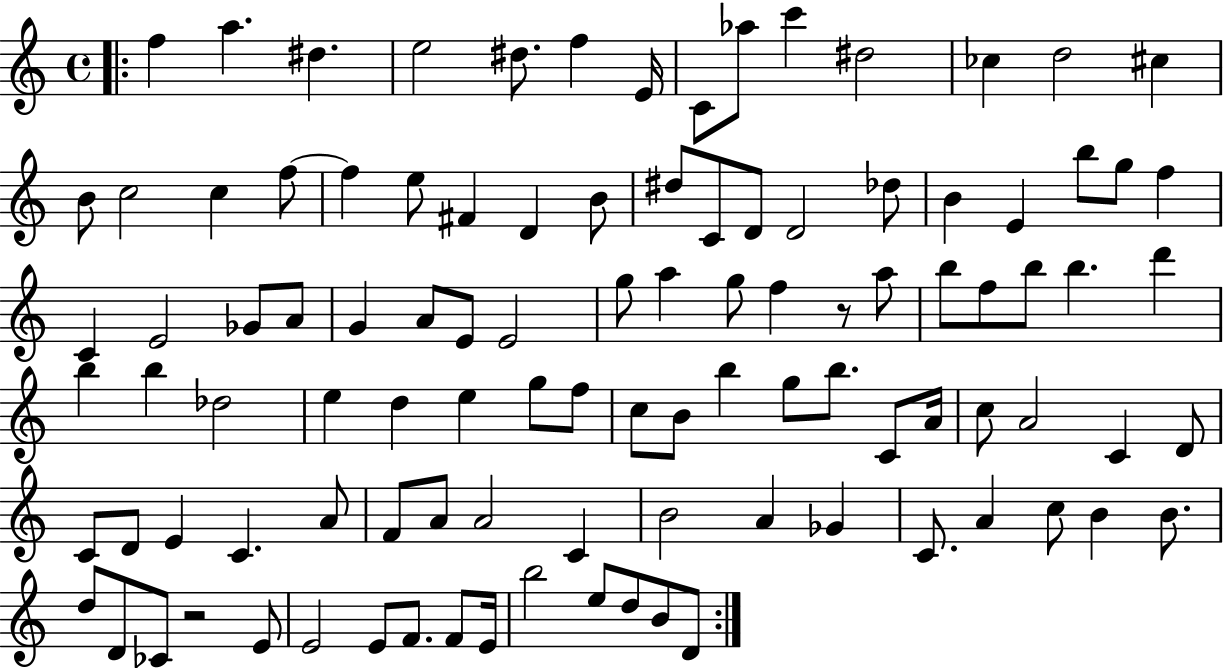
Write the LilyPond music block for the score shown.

{
  \clef treble
  \time 4/4
  \defaultTimeSignature
  \key c \major
  \repeat volta 2 { \bar ".|:" f''4 a''4. dis''4. | e''2 dis''8. f''4 e'16 | c'8 aes''8 c'''4 dis''2 | ces''4 d''2 cis''4 | \break b'8 c''2 c''4 f''8~ | f''4 e''8 fis'4 d'4 b'8 | dis''8 c'8 d'8 d'2 des''8 | b'4 e'4 b''8 g''8 f''4 | \break c'4 e'2 ges'8 a'8 | g'4 a'8 e'8 e'2 | g''8 a''4 g''8 f''4 r8 a''8 | b''8 f''8 b''8 b''4. d'''4 | \break b''4 b''4 des''2 | e''4 d''4 e''4 g''8 f''8 | c''8 b'8 b''4 g''8 b''8. c'8 a'16 | c''8 a'2 c'4 d'8 | \break c'8 d'8 e'4 c'4. a'8 | f'8 a'8 a'2 c'4 | b'2 a'4 ges'4 | c'8. a'4 c''8 b'4 b'8. | \break d''8 d'8 ces'8 r2 e'8 | e'2 e'8 f'8. f'8 e'16 | b''2 e''8 d''8 b'8 d'8 | }
}